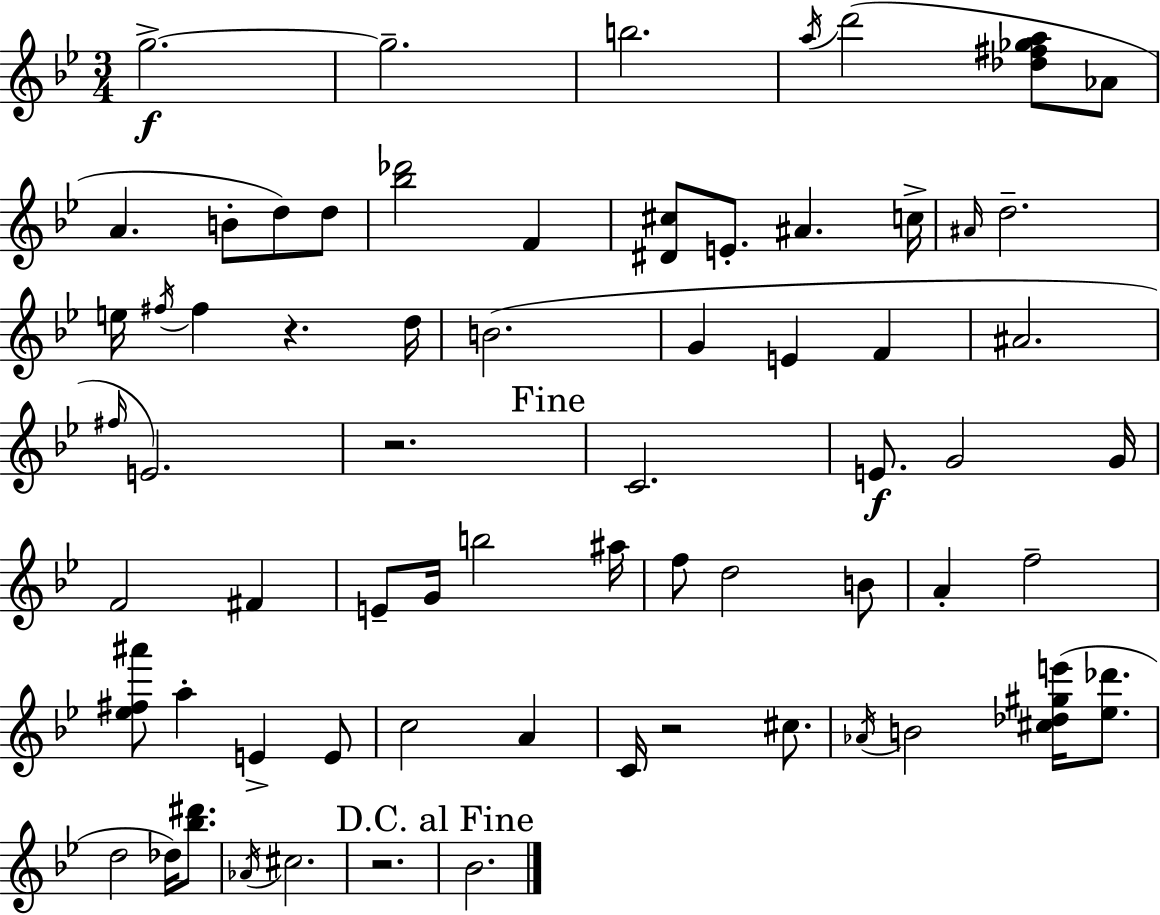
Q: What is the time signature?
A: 3/4